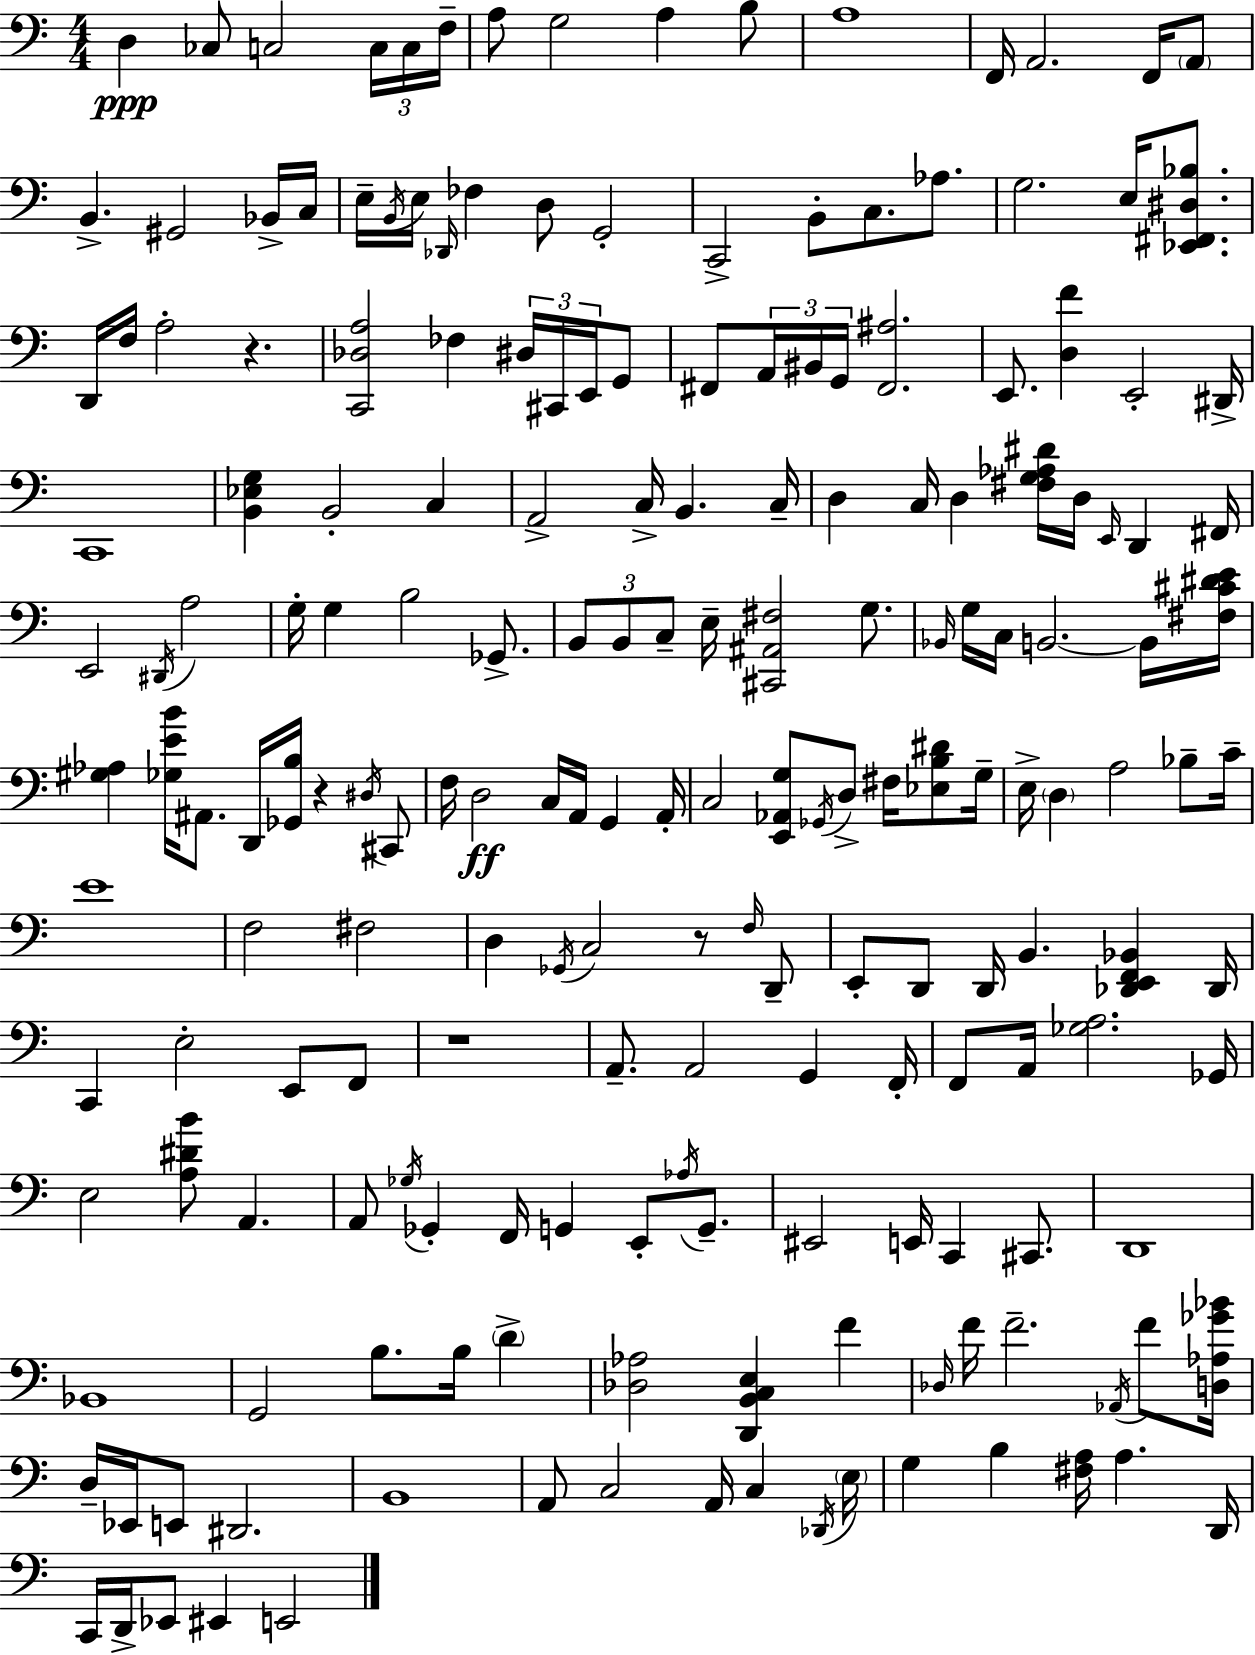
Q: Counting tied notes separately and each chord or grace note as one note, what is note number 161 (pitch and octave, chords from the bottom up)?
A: F4